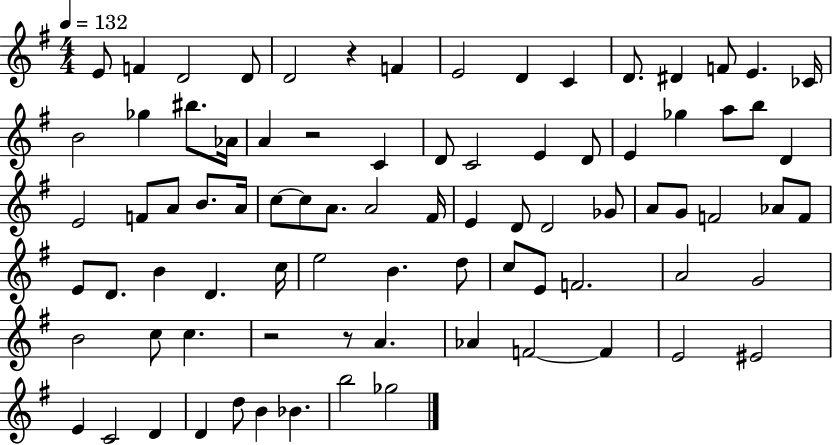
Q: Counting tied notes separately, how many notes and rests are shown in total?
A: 83